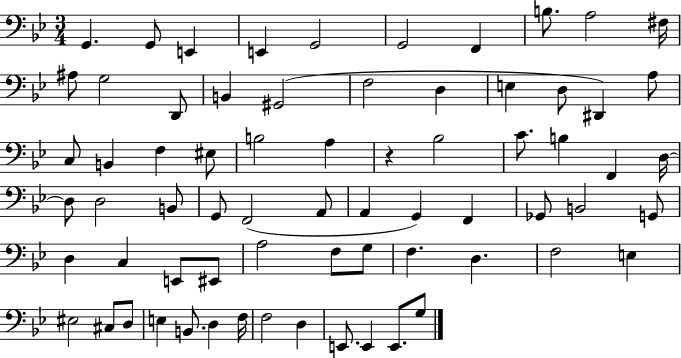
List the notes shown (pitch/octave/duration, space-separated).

G2/q. G2/e E2/q E2/q G2/h G2/h F2/q B3/e. A3/h F#3/s A#3/e G3/h D2/e B2/q G#2/h F3/h D3/q E3/q D3/e D#2/q A3/e C3/e B2/q F3/q E#3/e B3/h A3/q R/q Bb3/h C4/e. B3/q F2/q D3/s D3/e D3/h B2/e G2/e F2/h A2/e A2/q G2/q F2/q Gb2/e B2/h G2/e D3/q C3/q E2/e E#2/e A3/h F3/e G3/e F3/q. D3/q. F3/h E3/q E#3/h C#3/e D3/e E3/q B2/e. D3/q F3/s F3/h D3/q E2/e. E2/q E2/e. G3/e